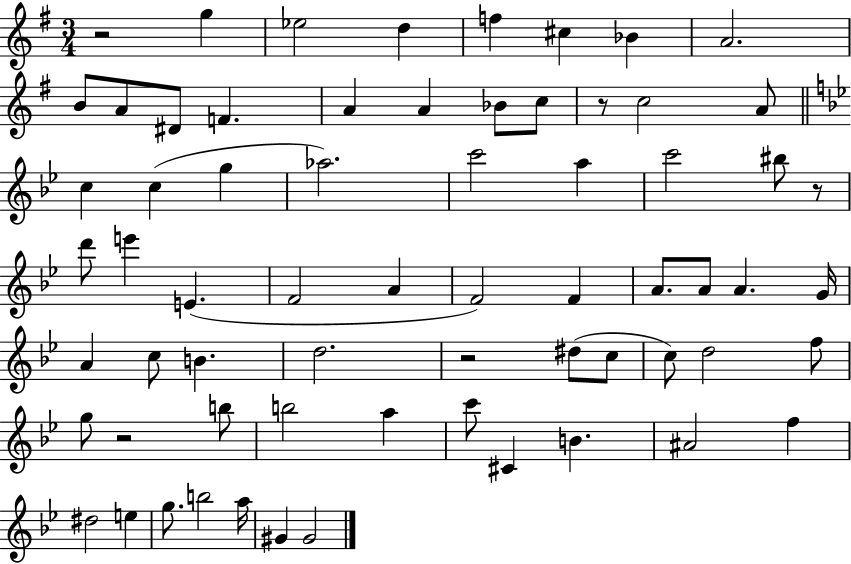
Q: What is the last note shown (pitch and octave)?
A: G#4